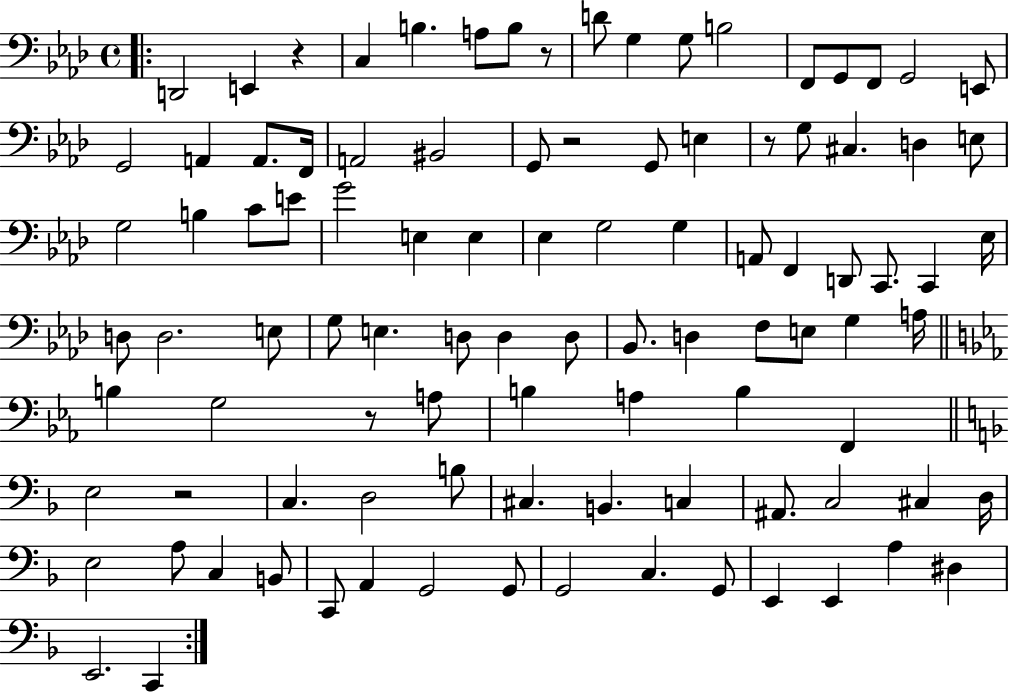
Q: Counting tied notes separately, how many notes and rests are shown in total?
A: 99